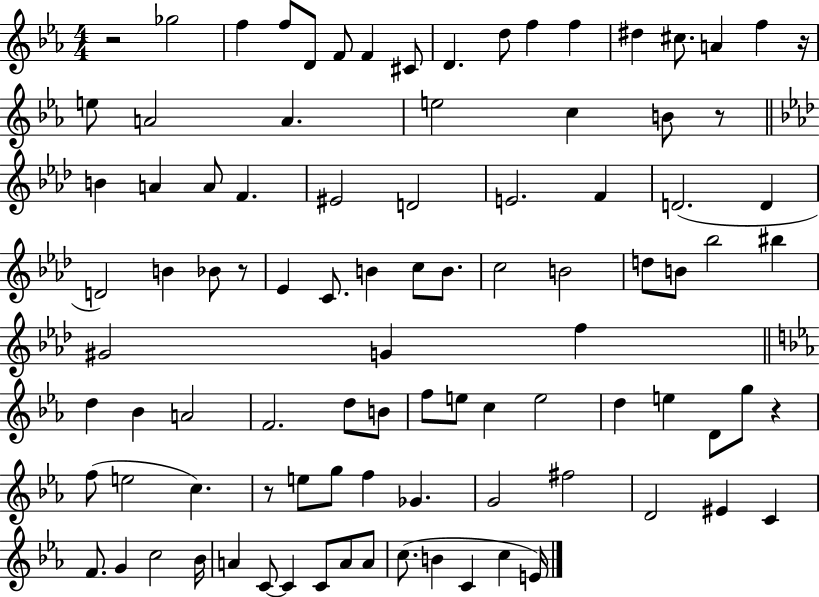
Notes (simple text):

R/h Gb5/h F5/q F5/e D4/e F4/e F4/q C#4/e D4/q. D5/e F5/q F5/q D#5/q C#5/e. A4/q F5/q R/s E5/e A4/h A4/q. E5/h C5/q B4/e R/e B4/q A4/q A4/e F4/q. E#4/h D4/h E4/h. F4/q D4/h. D4/q D4/h B4/q Bb4/e R/e Eb4/q C4/e. B4/q C5/e B4/e. C5/h B4/h D5/e B4/e Bb5/h B#5/q G#4/h G4/q F5/q D5/q Bb4/q A4/h F4/h. D5/e B4/e F5/e E5/e C5/q E5/h D5/q E5/q D4/e G5/e R/q F5/e E5/h C5/q. R/e E5/e G5/e F5/q Gb4/q. G4/h F#5/h D4/h E#4/q C4/q F4/e. G4/q C5/h Bb4/s A4/q C4/e C4/q C4/e A4/e A4/e C5/e. B4/q C4/q C5/q E4/s